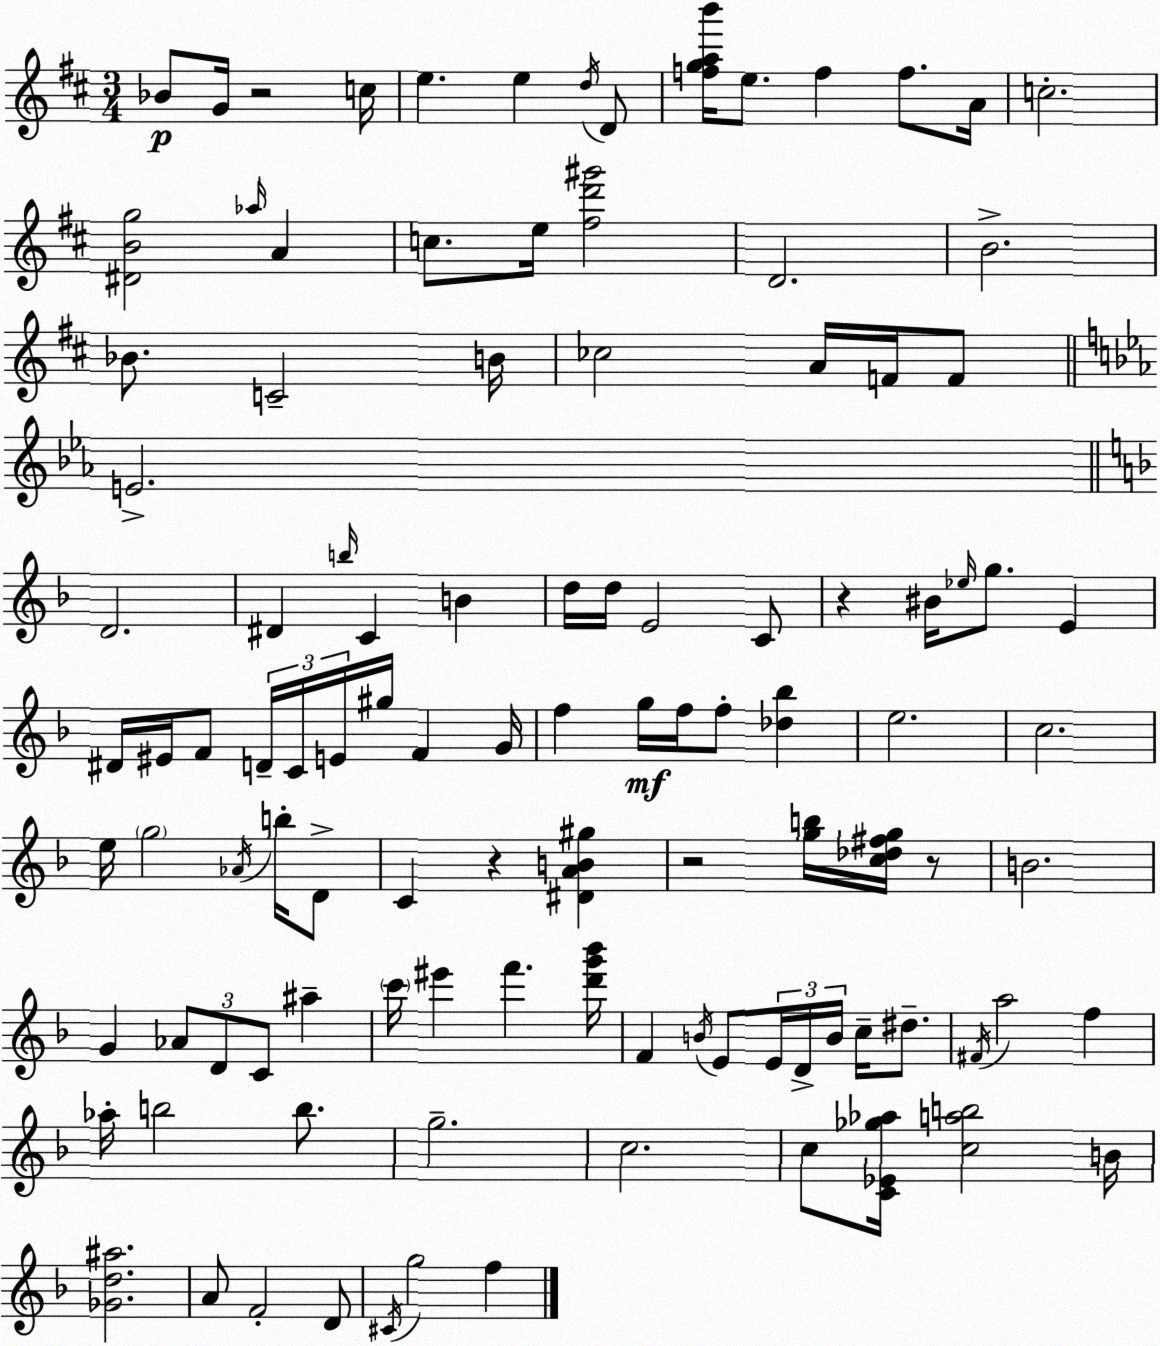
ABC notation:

X:1
T:
M:3/4
L:1/8
K:D
!p!_B G/2 z4 =c/2 | e3 e2 {/d/2} D | [=fgab']/2 e3/2 =f2 =f3/2 A/2 | .=c6 |
[^DBg]4 {_a/2} =A2 | =c3/2 e/2 [fd'^g']4 | D6 | !accent!B6 |
_B3/2 !tenuto!=C4 =B/2 | _c4 A/2 =F/2 =F ||
K:Eb
!accent!=E6 ||
K:Dm
D6 | ^D2 {=b/2} C2 =B2 | d/2 d/2 E4 C | z2 ^B/2 {_e/2} g3/2 =E2 |
^D/2 ^E/2 F (3!tenuto!=D/2 C/2 =E/2 ^g/2 F2 =G/2 | f2 !mf!g/2 f/2 .f [_db]2 | e6 | c6 |
e/2 g4 {/_A/2} .=b/2 !accent!D | C2 z2 [^DA=B^g]2 | z4 [g=b]/2 [c_d^fg]/2 z | =B6 |
G2 (3_A D C !tenuto!^a2 | c'/2 ^e'2 f'3 [d'g'b']/2 | F2 {/=B/2} E (3E/2 !accent!D/2 =B/2 !tenuto!c/2 !tenuto!^d3/2 | {/^F/2} a4 =f2 |
._a/2 =b4 =b3/2 | !tenuto!g6 | c6 | c [C_E_g_a]/2 [c=a=b]4 =B/2 |
[_Gd^a]6 | A .F4 D | {/^C/2} g4 f2 |]